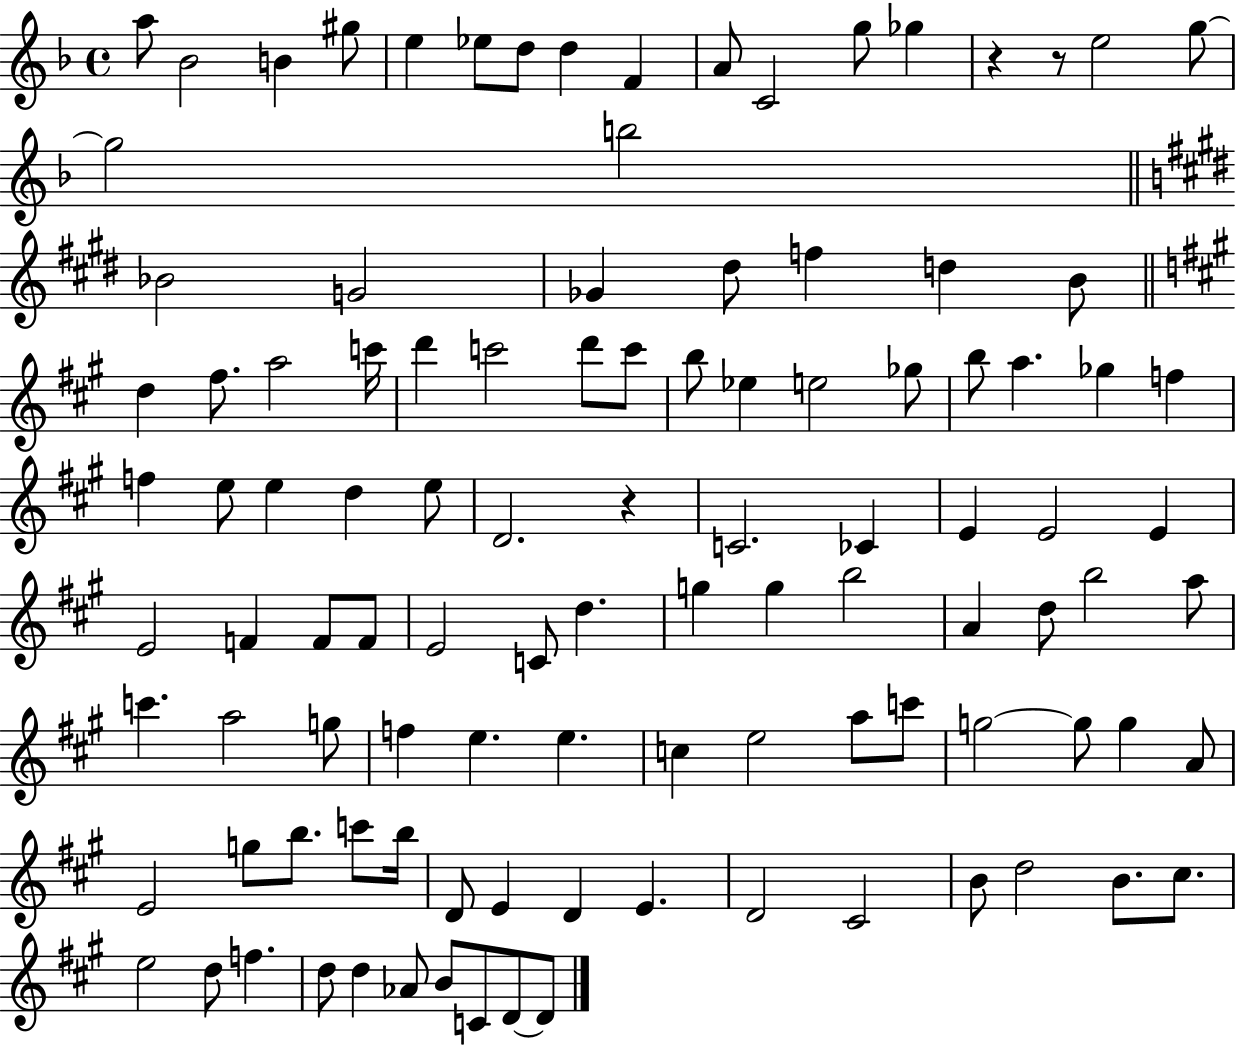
{
  \clef treble
  \time 4/4
  \defaultTimeSignature
  \key f \major
  a''8 bes'2 b'4 gis''8 | e''4 ees''8 d''8 d''4 f'4 | a'8 c'2 g''8 ges''4 | r4 r8 e''2 g''8~ | \break g''2 b''2 | \bar "||" \break \key e \major bes'2 g'2 | ges'4 dis''8 f''4 d''4 b'8 | \bar "||" \break \key a \major d''4 fis''8. a''2 c'''16 | d'''4 c'''2 d'''8 c'''8 | b''8 ees''4 e''2 ges''8 | b''8 a''4. ges''4 f''4 | \break f''4 e''8 e''4 d''4 e''8 | d'2. r4 | c'2. ces'4 | e'4 e'2 e'4 | \break e'2 f'4 f'8 f'8 | e'2 c'8 d''4. | g''4 g''4 b''2 | a'4 d''8 b''2 a''8 | \break c'''4. a''2 g''8 | f''4 e''4. e''4. | c''4 e''2 a''8 c'''8 | g''2~ g''8 g''4 a'8 | \break e'2 g''8 b''8. c'''8 b''16 | d'8 e'4 d'4 e'4. | d'2 cis'2 | b'8 d''2 b'8. cis''8. | \break e''2 d''8 f''4. | d''8 d''4 aes'8 b'8 c'8 d'8~ d'8 | \bar "|."
}